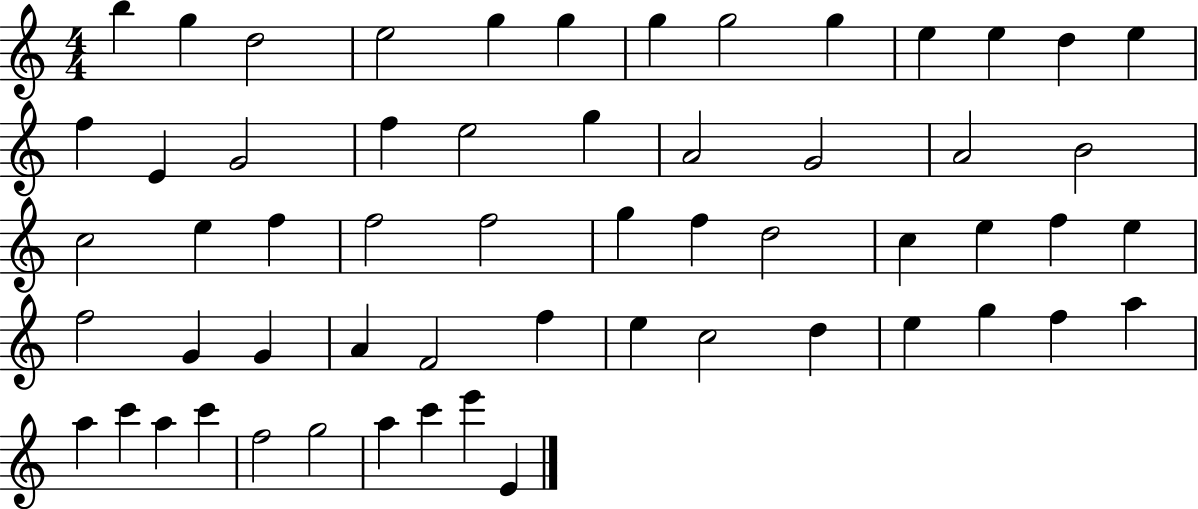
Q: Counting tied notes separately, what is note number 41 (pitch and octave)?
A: F5